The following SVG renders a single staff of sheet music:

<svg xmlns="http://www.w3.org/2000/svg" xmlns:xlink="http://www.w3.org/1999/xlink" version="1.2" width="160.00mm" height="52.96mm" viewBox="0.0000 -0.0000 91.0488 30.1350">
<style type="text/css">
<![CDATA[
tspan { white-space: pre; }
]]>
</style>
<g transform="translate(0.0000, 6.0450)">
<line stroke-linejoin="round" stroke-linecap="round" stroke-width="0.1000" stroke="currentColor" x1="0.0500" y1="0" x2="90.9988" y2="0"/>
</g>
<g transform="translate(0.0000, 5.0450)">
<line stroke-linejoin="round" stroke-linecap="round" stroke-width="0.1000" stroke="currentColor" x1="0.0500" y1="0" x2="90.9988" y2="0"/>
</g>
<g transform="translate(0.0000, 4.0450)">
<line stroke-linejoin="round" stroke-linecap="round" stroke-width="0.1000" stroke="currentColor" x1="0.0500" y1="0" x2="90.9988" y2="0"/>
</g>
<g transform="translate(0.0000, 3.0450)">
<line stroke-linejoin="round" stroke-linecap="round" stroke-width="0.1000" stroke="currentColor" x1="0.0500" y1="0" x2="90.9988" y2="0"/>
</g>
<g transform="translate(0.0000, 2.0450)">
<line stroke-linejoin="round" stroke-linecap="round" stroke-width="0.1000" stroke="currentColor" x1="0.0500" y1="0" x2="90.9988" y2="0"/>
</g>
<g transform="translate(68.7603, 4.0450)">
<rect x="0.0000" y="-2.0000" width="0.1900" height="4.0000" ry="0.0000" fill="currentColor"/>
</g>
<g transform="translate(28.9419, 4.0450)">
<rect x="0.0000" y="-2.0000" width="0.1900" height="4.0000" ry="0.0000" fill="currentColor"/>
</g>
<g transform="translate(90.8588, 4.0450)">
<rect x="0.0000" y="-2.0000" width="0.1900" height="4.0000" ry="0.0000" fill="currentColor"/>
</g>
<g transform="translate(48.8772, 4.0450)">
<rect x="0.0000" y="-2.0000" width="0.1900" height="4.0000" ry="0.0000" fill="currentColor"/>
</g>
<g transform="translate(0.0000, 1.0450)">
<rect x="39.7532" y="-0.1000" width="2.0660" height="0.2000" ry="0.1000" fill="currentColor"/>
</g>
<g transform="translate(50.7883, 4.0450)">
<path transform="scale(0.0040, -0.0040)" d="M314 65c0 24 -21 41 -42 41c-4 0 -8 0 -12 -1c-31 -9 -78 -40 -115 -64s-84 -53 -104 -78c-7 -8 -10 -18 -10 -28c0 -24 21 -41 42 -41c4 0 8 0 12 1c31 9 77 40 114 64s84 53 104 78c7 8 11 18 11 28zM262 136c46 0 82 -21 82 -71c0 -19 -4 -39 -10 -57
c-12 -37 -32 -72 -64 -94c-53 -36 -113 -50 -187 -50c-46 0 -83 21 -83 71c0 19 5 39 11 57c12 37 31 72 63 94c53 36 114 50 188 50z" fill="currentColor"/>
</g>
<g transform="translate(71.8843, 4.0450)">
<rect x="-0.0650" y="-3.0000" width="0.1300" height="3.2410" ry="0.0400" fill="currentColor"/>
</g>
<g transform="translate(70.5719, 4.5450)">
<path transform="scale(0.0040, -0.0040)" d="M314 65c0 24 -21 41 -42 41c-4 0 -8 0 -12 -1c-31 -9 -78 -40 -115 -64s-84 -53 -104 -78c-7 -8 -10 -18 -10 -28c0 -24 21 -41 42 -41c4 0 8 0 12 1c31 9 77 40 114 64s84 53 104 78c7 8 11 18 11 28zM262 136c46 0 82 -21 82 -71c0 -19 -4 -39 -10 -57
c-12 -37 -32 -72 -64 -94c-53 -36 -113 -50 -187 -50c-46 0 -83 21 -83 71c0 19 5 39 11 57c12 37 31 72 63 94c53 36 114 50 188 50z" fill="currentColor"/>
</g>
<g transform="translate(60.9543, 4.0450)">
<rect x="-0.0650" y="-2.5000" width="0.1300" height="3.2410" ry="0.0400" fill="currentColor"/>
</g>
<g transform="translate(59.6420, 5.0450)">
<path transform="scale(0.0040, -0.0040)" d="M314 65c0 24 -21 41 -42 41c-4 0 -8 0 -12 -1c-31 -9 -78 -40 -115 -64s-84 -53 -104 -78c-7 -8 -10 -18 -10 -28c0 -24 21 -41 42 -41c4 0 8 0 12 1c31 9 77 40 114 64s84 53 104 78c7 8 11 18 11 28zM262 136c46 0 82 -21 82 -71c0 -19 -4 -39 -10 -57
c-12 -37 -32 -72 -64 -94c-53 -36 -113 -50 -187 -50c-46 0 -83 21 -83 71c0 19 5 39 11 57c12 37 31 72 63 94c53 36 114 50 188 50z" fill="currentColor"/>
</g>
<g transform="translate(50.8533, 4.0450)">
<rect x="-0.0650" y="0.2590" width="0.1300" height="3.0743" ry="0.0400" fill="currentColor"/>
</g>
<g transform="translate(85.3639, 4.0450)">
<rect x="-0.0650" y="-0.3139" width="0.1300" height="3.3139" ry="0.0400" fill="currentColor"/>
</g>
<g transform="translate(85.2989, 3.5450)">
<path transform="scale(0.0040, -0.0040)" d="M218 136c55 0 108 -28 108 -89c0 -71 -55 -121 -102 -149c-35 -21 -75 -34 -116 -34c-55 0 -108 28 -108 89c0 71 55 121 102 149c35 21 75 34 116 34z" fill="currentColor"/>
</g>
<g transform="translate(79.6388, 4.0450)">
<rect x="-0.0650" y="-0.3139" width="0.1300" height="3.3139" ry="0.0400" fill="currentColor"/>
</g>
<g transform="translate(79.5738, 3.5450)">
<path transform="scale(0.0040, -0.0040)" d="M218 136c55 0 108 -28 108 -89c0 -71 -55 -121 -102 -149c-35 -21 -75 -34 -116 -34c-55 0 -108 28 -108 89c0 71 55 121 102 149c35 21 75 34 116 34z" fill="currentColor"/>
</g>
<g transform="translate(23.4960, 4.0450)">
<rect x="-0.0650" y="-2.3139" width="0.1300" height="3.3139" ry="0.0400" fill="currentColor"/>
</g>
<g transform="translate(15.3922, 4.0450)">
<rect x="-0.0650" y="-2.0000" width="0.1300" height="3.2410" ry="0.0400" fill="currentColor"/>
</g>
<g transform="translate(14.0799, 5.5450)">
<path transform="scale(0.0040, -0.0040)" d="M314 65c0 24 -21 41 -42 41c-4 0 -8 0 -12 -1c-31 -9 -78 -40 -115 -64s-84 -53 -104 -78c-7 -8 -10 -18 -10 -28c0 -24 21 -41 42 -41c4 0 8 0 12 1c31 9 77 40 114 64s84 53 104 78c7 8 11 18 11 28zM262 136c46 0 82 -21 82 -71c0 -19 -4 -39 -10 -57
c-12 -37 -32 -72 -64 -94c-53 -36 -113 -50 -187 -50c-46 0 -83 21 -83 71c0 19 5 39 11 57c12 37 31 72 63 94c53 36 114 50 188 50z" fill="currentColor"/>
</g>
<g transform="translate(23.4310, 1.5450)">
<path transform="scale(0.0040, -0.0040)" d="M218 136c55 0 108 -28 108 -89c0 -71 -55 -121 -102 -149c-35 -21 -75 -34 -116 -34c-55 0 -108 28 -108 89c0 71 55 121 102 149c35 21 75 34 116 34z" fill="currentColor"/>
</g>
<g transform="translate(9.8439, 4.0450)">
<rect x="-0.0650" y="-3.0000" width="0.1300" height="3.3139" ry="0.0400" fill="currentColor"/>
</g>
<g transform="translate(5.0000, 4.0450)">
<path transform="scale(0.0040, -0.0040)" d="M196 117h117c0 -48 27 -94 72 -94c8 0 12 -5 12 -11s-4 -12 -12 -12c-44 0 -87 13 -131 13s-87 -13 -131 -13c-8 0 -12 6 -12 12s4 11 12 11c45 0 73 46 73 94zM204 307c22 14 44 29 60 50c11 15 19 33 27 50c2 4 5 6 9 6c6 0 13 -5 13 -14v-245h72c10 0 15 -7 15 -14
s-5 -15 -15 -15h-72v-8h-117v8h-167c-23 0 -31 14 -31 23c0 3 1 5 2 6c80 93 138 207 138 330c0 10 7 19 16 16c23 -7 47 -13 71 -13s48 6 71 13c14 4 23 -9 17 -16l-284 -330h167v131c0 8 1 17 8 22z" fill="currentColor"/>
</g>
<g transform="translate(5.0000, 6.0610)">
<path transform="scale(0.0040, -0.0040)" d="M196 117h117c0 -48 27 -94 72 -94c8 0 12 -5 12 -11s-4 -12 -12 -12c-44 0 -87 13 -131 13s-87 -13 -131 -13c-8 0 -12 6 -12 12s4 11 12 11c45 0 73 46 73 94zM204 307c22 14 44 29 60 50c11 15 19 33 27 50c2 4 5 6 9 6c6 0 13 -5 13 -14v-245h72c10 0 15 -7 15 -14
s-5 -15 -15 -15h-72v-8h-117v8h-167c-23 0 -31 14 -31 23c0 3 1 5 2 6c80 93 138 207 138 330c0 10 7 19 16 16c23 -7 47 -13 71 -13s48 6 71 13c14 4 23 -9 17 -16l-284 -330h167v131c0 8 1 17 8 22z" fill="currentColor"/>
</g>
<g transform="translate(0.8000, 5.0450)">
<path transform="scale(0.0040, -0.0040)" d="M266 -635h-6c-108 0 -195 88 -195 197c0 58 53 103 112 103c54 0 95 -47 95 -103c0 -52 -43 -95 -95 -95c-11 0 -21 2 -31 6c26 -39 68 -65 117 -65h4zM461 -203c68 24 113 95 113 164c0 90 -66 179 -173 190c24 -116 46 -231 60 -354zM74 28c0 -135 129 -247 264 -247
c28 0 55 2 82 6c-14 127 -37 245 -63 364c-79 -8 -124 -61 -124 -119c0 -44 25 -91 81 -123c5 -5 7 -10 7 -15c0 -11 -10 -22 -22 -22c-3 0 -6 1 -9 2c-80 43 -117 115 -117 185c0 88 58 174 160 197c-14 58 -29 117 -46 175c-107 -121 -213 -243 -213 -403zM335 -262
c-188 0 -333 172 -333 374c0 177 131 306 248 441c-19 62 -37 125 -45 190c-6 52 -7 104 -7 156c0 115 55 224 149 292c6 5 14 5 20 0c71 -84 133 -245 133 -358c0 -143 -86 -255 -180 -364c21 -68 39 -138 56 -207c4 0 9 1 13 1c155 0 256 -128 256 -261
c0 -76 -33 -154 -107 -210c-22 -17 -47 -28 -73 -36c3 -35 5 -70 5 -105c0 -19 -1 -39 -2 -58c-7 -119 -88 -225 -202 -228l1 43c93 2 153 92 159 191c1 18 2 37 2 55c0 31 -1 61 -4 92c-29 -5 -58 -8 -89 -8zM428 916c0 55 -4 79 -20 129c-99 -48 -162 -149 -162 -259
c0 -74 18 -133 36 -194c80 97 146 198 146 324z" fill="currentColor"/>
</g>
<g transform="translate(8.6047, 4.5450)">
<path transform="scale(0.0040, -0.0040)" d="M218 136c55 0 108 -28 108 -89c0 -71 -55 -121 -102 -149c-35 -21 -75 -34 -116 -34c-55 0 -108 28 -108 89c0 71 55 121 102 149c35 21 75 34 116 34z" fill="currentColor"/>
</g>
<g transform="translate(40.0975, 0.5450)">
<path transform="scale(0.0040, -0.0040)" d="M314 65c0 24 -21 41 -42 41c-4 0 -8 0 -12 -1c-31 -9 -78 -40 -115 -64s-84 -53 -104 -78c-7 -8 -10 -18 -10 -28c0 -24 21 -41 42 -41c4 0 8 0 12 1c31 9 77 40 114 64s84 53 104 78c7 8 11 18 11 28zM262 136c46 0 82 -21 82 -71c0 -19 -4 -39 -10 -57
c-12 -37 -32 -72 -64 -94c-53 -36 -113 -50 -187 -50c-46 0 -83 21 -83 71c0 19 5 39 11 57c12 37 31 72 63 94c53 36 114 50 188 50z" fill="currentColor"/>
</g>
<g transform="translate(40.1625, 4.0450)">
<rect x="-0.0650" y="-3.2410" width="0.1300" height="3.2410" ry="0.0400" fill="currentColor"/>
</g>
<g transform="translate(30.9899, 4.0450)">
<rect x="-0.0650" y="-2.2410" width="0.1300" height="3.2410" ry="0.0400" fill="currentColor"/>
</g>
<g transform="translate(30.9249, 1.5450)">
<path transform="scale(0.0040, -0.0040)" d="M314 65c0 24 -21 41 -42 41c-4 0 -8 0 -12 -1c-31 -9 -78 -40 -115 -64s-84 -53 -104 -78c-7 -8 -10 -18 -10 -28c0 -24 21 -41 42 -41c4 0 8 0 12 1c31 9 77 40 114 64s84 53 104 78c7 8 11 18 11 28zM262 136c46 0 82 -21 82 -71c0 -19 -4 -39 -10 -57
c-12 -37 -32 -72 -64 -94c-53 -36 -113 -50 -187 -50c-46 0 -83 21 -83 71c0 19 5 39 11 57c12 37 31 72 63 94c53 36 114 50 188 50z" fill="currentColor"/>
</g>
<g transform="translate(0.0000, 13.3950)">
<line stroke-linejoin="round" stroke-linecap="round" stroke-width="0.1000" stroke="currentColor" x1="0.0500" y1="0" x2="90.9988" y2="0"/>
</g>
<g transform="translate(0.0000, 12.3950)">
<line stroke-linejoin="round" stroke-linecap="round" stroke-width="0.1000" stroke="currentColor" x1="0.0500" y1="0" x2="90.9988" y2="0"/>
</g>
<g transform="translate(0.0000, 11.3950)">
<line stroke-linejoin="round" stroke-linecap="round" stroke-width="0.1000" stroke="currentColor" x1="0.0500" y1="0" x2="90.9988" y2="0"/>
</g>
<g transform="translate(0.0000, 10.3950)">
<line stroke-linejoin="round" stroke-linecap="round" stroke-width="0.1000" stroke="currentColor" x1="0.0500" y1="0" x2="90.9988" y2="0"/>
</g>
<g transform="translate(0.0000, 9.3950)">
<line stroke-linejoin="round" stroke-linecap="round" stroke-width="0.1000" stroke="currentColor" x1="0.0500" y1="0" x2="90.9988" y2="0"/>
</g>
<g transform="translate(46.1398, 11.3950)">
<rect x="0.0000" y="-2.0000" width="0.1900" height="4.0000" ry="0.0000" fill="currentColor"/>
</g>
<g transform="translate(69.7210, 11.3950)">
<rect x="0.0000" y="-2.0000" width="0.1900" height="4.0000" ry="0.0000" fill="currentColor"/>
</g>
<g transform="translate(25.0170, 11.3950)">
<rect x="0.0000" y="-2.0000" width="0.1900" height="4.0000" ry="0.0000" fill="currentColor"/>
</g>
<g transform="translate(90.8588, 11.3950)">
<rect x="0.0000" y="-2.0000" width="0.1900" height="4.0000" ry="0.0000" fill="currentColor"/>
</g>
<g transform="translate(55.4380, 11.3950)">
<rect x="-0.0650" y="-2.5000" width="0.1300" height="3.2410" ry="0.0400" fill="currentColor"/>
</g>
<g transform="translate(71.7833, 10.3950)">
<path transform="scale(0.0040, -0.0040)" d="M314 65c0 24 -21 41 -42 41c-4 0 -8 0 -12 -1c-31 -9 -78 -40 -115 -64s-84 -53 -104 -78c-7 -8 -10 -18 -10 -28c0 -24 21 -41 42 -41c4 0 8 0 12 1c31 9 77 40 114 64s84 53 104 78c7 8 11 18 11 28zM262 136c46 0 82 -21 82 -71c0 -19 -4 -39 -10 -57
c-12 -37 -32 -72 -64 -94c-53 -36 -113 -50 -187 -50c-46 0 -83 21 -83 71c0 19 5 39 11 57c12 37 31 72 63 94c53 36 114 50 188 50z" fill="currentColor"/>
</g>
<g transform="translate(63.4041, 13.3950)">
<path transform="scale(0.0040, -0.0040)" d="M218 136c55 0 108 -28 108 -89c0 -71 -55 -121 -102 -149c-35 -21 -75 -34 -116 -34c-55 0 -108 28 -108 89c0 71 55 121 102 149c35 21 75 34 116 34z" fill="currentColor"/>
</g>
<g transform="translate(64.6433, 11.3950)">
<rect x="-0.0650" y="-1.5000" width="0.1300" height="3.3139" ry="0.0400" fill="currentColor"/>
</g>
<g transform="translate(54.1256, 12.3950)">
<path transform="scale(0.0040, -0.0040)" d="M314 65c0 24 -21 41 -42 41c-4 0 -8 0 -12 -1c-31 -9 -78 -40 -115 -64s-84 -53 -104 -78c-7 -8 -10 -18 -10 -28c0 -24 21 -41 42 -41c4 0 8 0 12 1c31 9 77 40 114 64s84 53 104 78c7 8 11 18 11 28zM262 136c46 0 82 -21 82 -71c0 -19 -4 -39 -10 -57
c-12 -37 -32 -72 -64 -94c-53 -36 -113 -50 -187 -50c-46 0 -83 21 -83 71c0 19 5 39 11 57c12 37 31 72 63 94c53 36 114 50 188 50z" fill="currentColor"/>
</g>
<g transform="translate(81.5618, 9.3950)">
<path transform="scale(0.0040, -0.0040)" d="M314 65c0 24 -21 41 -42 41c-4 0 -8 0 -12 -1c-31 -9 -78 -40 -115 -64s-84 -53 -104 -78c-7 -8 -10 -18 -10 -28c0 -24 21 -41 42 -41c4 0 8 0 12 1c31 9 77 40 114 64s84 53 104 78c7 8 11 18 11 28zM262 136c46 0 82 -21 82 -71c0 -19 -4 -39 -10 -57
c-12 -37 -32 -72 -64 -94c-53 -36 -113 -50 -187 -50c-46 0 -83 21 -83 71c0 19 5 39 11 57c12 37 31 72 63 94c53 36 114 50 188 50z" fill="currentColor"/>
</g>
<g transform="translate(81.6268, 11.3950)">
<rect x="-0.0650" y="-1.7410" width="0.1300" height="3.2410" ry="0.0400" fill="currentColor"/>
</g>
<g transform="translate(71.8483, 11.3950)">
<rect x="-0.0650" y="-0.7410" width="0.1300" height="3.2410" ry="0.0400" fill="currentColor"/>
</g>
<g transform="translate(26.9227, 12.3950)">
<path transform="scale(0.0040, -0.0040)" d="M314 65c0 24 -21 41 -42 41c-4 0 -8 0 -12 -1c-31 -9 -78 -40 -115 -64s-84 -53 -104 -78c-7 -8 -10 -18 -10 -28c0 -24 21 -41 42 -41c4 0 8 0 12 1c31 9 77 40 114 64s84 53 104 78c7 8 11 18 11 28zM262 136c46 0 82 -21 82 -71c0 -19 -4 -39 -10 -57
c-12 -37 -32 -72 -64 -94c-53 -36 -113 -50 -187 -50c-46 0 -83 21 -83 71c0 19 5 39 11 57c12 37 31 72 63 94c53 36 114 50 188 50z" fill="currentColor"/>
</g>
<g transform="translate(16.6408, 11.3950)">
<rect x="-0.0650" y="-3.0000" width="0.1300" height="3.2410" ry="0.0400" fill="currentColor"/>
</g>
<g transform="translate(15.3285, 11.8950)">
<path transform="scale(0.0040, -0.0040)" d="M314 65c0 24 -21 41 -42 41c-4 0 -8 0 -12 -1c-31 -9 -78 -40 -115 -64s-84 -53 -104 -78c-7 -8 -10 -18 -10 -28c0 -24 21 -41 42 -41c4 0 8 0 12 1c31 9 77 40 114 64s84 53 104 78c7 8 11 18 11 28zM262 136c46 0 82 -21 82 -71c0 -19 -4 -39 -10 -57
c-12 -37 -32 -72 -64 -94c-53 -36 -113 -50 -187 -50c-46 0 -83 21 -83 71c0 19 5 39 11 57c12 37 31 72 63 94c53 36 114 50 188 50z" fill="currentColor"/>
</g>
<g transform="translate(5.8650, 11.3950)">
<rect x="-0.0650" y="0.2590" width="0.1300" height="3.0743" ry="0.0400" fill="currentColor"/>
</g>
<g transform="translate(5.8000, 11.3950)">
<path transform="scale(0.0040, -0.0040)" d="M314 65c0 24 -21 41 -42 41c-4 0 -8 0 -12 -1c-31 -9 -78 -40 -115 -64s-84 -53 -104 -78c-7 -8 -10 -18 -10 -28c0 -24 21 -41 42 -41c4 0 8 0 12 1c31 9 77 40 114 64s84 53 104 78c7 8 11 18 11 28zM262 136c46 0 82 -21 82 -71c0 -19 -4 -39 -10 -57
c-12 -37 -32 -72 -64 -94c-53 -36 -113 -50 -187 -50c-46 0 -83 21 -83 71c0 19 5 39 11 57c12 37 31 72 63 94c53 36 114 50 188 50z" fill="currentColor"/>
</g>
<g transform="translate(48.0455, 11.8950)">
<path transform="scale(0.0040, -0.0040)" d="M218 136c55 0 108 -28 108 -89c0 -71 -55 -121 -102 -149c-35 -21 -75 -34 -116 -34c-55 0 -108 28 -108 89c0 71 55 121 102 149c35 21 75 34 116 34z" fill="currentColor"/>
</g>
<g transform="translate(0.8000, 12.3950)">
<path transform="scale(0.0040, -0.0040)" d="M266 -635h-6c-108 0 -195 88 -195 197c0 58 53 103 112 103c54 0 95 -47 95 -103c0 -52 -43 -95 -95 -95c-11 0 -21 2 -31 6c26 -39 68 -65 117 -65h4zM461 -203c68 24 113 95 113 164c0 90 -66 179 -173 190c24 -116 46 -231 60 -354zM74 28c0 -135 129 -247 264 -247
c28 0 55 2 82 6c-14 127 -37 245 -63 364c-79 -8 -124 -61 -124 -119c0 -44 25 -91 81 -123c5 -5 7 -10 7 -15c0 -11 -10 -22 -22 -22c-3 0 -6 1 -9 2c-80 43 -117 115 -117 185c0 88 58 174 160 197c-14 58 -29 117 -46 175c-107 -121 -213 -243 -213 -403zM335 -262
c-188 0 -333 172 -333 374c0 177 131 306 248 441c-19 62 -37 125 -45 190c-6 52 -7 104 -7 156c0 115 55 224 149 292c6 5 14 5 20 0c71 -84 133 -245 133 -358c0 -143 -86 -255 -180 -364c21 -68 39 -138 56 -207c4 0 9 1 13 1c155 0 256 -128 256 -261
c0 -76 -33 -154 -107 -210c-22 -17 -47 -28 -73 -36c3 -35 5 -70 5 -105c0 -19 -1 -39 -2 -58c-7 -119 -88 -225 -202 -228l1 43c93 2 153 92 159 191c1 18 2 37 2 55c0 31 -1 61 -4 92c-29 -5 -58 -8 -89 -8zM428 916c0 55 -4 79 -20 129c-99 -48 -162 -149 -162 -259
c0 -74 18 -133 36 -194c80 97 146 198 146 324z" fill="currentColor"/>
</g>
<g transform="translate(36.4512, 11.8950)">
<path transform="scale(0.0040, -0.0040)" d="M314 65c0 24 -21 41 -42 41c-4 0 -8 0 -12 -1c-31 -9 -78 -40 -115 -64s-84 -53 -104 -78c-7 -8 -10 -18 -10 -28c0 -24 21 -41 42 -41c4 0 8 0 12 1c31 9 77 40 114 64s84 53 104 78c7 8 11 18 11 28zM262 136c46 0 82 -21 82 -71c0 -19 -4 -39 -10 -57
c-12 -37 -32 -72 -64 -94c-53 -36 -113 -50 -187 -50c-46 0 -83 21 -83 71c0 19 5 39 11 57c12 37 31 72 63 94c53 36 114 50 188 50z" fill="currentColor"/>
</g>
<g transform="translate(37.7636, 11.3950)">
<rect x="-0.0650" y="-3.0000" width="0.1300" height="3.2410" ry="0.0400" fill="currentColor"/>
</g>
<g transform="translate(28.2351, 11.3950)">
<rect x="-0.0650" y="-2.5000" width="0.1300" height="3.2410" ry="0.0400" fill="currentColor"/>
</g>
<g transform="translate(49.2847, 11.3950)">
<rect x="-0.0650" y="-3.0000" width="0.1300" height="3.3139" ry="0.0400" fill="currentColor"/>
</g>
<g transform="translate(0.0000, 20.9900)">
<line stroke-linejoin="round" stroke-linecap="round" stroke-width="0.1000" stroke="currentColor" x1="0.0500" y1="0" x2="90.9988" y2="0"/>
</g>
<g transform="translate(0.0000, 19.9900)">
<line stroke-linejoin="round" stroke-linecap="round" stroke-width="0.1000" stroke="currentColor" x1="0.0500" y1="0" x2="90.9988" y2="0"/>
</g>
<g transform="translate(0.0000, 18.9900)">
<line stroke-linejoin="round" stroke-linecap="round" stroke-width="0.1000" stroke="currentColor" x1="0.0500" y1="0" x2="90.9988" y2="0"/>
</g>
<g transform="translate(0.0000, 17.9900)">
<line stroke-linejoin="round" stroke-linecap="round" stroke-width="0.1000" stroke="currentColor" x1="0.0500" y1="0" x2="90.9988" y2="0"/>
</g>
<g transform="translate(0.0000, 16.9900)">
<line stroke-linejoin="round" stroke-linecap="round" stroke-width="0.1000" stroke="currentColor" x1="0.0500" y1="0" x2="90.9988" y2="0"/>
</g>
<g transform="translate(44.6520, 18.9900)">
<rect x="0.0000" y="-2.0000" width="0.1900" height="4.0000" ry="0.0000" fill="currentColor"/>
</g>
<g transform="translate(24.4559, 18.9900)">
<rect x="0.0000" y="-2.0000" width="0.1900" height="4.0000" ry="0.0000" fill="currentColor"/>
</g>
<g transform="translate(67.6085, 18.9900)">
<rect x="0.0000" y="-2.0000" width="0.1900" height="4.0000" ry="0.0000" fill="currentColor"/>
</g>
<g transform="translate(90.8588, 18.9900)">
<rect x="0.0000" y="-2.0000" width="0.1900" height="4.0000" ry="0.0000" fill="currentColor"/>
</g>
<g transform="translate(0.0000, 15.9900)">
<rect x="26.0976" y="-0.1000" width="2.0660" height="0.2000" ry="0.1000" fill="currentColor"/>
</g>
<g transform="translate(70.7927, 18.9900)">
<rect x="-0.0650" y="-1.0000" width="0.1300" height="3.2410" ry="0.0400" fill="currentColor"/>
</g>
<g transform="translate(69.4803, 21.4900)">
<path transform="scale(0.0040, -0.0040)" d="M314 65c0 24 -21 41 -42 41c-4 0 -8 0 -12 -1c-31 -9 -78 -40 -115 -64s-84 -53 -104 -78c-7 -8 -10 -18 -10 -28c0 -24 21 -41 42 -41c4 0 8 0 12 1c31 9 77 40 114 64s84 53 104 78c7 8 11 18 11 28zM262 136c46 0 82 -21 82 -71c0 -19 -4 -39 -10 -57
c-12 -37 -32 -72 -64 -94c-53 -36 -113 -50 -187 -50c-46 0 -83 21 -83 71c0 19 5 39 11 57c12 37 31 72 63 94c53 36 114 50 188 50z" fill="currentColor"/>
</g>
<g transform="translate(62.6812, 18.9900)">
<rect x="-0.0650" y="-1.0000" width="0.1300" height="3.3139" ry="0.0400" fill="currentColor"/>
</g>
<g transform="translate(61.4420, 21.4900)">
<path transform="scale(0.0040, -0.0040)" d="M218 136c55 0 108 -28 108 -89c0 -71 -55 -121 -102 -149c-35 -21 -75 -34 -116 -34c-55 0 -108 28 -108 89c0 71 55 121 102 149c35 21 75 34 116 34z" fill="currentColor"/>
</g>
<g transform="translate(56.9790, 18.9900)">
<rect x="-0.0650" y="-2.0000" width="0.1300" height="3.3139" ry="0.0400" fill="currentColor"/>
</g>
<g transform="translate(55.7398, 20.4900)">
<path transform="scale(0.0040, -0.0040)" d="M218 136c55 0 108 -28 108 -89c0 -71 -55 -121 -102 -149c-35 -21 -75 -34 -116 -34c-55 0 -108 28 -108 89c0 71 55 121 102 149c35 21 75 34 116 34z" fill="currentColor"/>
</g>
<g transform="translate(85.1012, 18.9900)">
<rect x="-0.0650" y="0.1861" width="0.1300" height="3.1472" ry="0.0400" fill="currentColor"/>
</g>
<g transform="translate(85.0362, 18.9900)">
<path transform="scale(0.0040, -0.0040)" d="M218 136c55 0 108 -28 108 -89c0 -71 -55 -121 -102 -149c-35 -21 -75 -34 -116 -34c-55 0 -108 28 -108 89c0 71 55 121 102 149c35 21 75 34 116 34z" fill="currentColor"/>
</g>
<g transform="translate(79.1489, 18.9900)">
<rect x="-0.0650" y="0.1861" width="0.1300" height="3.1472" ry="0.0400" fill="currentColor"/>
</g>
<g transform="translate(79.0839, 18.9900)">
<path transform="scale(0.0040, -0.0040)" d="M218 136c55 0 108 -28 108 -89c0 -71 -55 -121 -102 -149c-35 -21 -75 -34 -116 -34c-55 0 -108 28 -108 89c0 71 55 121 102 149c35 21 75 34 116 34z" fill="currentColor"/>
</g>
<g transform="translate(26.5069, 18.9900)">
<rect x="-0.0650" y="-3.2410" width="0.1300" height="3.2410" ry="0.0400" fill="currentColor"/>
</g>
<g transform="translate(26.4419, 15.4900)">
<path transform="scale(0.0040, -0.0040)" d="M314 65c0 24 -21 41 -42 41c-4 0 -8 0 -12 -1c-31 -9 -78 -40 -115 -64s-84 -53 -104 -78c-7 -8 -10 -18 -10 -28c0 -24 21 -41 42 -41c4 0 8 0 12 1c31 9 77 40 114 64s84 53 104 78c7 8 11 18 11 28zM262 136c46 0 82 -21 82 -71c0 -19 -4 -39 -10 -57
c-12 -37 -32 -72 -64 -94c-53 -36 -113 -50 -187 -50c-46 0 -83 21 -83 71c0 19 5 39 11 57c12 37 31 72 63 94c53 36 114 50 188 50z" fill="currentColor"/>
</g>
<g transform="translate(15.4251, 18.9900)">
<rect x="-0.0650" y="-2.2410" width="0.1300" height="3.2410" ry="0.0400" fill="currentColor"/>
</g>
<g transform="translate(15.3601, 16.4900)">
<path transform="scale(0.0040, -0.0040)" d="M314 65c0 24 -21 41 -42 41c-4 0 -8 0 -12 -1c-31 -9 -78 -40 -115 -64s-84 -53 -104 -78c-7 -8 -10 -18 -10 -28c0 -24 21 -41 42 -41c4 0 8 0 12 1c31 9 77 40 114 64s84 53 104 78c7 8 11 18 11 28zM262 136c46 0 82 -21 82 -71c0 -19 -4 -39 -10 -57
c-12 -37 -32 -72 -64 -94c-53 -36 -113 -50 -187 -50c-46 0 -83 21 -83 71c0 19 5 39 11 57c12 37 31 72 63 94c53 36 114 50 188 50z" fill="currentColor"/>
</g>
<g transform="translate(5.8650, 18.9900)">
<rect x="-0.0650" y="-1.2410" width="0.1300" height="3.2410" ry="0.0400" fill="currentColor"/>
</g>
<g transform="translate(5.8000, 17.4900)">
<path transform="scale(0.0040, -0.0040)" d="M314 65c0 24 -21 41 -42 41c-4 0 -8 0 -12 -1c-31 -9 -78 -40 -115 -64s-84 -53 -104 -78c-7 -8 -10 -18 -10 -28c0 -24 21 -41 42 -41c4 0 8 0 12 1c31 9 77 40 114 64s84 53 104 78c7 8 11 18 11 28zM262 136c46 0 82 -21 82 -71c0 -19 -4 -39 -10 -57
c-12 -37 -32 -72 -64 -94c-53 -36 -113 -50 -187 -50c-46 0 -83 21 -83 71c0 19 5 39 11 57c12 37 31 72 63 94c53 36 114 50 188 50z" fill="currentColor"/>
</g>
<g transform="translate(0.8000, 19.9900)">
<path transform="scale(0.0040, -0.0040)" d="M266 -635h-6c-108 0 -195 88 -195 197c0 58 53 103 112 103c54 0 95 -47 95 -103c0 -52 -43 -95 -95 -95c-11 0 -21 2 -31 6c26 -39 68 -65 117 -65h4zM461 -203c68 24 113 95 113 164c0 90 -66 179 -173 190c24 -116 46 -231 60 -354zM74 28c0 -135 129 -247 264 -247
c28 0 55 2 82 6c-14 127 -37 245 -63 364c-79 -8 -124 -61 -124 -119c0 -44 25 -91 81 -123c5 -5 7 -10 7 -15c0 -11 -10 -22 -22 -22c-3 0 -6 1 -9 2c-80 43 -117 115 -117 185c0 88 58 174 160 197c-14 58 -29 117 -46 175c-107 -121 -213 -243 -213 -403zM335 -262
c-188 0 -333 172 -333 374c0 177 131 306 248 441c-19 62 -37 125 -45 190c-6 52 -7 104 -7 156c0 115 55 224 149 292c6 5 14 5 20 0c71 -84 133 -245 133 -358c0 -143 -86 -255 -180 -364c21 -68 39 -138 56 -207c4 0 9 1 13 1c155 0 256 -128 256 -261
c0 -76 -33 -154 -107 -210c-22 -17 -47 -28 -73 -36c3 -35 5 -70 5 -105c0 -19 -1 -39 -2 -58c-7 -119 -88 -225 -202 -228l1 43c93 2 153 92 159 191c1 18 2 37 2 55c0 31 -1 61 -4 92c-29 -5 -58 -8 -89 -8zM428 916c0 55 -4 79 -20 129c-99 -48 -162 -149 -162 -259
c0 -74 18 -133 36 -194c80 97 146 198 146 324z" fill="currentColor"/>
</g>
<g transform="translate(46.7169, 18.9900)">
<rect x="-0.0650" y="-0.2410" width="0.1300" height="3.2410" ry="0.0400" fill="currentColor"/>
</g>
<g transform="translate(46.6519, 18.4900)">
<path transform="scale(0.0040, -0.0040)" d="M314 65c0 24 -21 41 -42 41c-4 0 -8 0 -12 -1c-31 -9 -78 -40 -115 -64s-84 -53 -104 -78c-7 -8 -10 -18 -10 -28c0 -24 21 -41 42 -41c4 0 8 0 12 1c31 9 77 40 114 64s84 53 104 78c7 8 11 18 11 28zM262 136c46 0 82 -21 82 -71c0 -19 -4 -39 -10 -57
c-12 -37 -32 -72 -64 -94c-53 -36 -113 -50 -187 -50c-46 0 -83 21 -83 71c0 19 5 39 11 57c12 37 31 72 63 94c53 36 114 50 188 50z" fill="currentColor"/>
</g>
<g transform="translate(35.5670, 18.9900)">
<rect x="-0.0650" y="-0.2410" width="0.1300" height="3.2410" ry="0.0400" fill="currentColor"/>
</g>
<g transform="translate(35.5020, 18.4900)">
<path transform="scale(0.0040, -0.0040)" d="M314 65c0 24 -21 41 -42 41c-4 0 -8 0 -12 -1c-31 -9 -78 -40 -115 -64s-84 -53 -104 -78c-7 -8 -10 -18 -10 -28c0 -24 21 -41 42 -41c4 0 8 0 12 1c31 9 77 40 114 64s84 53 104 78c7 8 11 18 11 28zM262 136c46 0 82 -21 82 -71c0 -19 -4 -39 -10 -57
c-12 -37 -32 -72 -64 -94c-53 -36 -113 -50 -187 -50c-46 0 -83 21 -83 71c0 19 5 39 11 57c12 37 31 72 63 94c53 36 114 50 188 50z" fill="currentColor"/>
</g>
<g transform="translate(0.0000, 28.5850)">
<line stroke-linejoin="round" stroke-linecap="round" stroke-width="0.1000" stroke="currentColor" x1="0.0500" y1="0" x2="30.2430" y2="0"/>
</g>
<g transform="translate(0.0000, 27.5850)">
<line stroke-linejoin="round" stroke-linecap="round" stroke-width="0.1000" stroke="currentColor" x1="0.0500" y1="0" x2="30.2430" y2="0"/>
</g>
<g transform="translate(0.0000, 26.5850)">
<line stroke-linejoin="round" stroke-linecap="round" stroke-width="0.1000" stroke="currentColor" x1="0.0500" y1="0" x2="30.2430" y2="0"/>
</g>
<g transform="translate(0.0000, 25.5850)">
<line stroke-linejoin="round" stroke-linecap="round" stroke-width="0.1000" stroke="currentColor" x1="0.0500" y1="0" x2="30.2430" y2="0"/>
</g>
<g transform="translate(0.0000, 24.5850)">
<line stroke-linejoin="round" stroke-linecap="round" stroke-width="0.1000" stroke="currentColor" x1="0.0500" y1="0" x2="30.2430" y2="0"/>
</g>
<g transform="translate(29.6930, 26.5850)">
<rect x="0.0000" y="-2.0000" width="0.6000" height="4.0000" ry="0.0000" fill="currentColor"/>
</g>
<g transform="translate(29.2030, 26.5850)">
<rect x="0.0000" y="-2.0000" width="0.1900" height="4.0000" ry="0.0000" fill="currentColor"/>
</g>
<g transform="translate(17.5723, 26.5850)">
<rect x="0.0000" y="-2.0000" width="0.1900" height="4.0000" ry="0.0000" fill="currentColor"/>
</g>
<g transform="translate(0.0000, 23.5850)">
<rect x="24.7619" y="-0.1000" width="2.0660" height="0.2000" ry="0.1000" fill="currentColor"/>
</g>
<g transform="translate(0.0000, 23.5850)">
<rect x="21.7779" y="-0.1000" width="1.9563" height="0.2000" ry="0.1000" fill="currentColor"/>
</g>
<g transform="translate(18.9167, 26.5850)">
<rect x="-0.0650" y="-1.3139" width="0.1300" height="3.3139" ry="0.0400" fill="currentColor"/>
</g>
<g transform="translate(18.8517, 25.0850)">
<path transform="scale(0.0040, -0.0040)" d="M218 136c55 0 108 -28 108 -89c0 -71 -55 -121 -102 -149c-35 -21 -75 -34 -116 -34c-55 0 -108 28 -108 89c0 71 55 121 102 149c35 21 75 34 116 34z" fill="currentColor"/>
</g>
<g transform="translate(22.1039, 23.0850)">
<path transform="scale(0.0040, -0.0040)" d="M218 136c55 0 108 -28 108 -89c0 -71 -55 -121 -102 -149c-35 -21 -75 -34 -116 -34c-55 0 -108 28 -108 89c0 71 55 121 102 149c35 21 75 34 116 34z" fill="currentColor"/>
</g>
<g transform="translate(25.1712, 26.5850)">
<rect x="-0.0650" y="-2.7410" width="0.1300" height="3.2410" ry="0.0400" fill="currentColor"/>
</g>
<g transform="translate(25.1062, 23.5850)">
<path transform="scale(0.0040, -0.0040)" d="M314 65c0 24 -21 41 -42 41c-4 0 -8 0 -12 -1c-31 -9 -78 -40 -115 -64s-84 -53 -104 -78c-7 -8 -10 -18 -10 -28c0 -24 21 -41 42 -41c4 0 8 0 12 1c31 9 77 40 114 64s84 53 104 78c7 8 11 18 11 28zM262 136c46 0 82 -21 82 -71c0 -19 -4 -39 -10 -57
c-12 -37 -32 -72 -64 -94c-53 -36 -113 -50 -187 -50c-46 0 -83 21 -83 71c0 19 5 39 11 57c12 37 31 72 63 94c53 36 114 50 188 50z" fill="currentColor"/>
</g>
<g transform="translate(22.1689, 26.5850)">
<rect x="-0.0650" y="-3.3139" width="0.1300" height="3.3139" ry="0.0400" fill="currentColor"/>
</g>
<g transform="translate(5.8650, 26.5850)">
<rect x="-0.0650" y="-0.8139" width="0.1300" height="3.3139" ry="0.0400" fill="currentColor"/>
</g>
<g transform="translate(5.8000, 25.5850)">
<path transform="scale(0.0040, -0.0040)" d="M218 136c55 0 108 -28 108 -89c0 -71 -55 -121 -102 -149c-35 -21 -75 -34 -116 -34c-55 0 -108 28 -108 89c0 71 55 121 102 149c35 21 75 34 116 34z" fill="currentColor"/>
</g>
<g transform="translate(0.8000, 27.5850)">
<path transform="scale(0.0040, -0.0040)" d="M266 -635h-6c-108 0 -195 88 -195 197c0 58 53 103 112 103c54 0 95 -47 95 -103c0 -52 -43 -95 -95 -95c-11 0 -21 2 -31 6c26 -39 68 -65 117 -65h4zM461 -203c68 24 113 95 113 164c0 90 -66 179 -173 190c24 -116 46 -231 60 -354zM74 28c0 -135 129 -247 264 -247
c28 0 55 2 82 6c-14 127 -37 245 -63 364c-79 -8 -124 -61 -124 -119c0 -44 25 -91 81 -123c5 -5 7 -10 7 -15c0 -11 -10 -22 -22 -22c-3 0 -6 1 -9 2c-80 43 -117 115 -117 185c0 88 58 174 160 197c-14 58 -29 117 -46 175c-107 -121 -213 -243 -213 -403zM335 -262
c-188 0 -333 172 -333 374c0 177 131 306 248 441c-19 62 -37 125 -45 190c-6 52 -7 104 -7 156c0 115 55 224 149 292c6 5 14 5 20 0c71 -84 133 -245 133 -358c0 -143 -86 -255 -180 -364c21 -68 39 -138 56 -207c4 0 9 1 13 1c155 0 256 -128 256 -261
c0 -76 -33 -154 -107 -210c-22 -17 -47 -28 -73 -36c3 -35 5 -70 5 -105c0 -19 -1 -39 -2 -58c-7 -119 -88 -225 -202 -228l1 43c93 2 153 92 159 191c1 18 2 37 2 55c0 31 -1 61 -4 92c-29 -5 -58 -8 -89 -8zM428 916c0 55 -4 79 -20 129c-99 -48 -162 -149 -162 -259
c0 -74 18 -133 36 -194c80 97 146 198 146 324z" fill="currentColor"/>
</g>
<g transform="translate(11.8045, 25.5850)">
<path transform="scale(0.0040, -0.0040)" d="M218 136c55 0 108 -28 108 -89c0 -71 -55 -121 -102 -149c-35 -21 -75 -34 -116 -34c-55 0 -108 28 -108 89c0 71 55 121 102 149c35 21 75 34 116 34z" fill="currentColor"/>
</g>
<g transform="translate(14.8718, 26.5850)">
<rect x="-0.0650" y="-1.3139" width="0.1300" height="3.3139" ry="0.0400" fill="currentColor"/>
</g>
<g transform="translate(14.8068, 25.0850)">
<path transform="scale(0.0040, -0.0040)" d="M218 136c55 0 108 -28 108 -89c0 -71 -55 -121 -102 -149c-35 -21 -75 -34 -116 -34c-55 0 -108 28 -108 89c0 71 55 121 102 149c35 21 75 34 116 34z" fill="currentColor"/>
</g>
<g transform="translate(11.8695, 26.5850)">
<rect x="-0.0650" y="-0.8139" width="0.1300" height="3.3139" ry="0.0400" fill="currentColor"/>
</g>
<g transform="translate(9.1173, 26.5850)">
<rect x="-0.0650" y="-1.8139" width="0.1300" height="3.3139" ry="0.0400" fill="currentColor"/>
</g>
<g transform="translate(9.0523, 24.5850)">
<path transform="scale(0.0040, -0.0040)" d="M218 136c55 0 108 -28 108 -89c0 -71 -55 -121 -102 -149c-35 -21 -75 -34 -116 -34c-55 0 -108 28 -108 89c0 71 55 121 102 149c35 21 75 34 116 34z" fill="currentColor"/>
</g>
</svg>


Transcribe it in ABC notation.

X:1
T:
M:4/4
L:1/8
K:C
A2 F4 g2 | g4 b4 | B4 G4 | A4 c2 c2 |
B4 A4 | G4 A4 | A2 G4 E2 | d4 f4 |
e4 g4 | b4 c4 | c4 F2 D2 | D4 B2 B2 |
d2 f2 d2 e2 | e2 b2 a4 |]